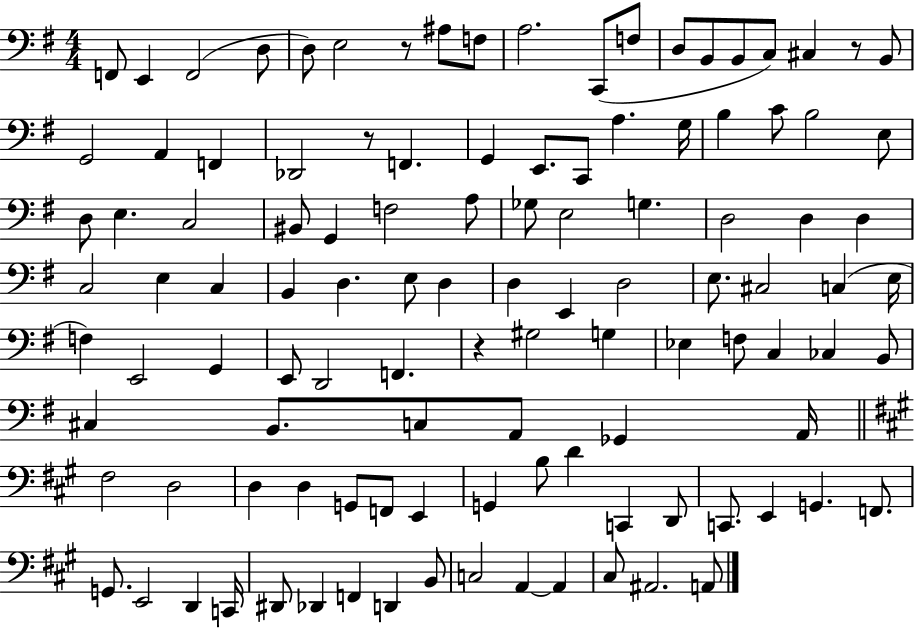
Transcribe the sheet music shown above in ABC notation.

X:1
T:
M:4/4
L:1/8
K:G clef=bass
=F,, E,,2 (=F,,4 D, | D,) E,4 z ^A, =F, | A,6 (C,, =F, | D, B,, B,, C,) ^C,2 z B,, |
G,,4 A,,2 =F,,2 | _D,,4 z =F,,3 | G,,2 E,,3/2 C,, A,3 G,/2 | B,2 C B,4 E, |
D, E,3 C,4 | ^B,, G,,2 =F,4 A, | _G, E,4 =G,3 | D,4 D,2 D,2 |
C,4 E,2 C,2 | B,,2 D,3 E, D,2 | D,2 E,,2 D,4 | E,3/2 ^C,4 (=C,2 E,/2 |
=F,2) E,,4 G,,2 | E,, D,,4 =F,,3 | z2 ^G,4 =G,2 | _E,2 =F, C,2 _C,2 B,, |
^C,2 B,,3/2 =C, A,, _G,,2 A,,/2 ||
K:A clef=bass
F,4 D,4 | D,2 D,2 =G,, =F,, E,,2 | =G,,2 B, D2 =C,,2 D,, | =C,,3/2 E,,2 =G,,3 =F,,3/2 |
=G,,3/2 E,,4 D,,2 =C,,/2 | ^D,, _D,,2 =F,,2 =D,,2 B,, | =C,4 A,,2- A,,2 | C, ^A,,6 =A,, |]